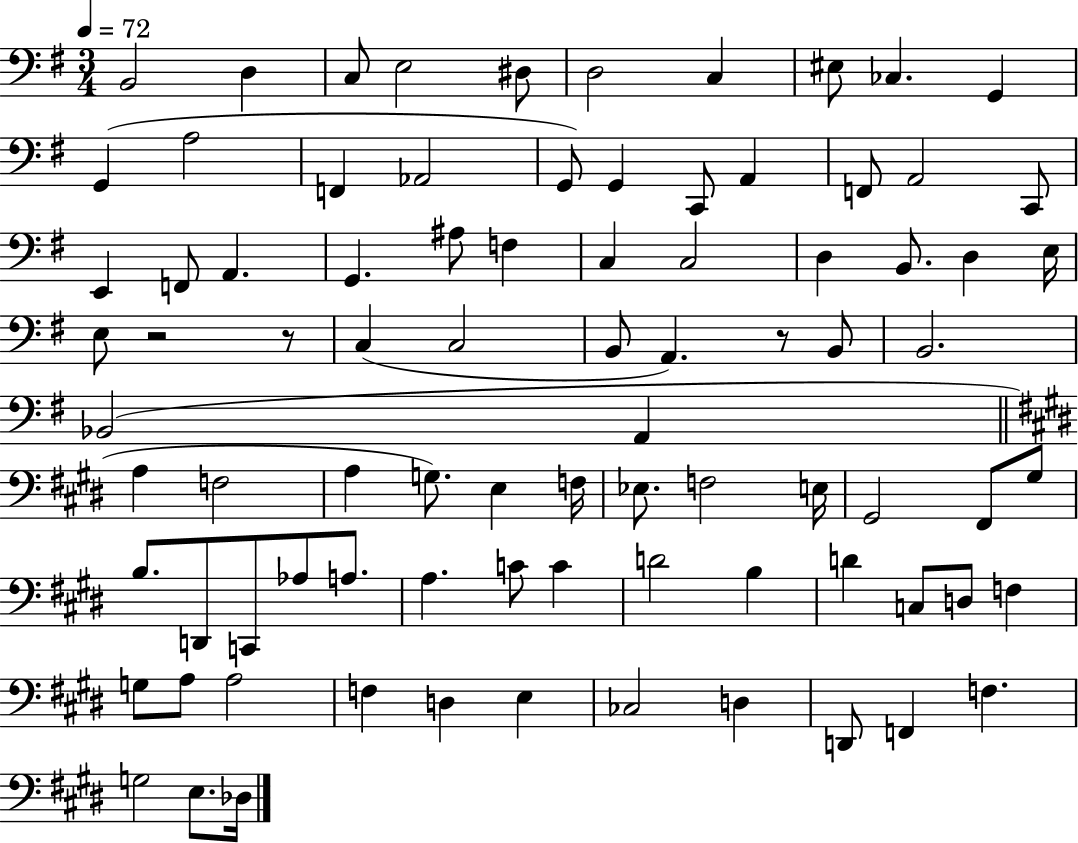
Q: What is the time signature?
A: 3/4